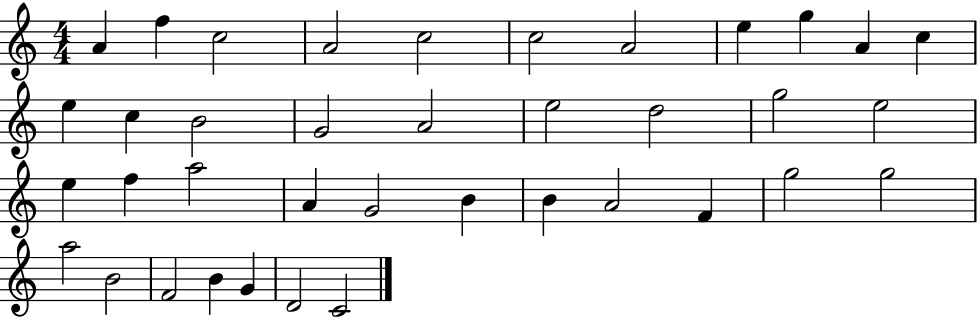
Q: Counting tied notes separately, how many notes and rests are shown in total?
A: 38